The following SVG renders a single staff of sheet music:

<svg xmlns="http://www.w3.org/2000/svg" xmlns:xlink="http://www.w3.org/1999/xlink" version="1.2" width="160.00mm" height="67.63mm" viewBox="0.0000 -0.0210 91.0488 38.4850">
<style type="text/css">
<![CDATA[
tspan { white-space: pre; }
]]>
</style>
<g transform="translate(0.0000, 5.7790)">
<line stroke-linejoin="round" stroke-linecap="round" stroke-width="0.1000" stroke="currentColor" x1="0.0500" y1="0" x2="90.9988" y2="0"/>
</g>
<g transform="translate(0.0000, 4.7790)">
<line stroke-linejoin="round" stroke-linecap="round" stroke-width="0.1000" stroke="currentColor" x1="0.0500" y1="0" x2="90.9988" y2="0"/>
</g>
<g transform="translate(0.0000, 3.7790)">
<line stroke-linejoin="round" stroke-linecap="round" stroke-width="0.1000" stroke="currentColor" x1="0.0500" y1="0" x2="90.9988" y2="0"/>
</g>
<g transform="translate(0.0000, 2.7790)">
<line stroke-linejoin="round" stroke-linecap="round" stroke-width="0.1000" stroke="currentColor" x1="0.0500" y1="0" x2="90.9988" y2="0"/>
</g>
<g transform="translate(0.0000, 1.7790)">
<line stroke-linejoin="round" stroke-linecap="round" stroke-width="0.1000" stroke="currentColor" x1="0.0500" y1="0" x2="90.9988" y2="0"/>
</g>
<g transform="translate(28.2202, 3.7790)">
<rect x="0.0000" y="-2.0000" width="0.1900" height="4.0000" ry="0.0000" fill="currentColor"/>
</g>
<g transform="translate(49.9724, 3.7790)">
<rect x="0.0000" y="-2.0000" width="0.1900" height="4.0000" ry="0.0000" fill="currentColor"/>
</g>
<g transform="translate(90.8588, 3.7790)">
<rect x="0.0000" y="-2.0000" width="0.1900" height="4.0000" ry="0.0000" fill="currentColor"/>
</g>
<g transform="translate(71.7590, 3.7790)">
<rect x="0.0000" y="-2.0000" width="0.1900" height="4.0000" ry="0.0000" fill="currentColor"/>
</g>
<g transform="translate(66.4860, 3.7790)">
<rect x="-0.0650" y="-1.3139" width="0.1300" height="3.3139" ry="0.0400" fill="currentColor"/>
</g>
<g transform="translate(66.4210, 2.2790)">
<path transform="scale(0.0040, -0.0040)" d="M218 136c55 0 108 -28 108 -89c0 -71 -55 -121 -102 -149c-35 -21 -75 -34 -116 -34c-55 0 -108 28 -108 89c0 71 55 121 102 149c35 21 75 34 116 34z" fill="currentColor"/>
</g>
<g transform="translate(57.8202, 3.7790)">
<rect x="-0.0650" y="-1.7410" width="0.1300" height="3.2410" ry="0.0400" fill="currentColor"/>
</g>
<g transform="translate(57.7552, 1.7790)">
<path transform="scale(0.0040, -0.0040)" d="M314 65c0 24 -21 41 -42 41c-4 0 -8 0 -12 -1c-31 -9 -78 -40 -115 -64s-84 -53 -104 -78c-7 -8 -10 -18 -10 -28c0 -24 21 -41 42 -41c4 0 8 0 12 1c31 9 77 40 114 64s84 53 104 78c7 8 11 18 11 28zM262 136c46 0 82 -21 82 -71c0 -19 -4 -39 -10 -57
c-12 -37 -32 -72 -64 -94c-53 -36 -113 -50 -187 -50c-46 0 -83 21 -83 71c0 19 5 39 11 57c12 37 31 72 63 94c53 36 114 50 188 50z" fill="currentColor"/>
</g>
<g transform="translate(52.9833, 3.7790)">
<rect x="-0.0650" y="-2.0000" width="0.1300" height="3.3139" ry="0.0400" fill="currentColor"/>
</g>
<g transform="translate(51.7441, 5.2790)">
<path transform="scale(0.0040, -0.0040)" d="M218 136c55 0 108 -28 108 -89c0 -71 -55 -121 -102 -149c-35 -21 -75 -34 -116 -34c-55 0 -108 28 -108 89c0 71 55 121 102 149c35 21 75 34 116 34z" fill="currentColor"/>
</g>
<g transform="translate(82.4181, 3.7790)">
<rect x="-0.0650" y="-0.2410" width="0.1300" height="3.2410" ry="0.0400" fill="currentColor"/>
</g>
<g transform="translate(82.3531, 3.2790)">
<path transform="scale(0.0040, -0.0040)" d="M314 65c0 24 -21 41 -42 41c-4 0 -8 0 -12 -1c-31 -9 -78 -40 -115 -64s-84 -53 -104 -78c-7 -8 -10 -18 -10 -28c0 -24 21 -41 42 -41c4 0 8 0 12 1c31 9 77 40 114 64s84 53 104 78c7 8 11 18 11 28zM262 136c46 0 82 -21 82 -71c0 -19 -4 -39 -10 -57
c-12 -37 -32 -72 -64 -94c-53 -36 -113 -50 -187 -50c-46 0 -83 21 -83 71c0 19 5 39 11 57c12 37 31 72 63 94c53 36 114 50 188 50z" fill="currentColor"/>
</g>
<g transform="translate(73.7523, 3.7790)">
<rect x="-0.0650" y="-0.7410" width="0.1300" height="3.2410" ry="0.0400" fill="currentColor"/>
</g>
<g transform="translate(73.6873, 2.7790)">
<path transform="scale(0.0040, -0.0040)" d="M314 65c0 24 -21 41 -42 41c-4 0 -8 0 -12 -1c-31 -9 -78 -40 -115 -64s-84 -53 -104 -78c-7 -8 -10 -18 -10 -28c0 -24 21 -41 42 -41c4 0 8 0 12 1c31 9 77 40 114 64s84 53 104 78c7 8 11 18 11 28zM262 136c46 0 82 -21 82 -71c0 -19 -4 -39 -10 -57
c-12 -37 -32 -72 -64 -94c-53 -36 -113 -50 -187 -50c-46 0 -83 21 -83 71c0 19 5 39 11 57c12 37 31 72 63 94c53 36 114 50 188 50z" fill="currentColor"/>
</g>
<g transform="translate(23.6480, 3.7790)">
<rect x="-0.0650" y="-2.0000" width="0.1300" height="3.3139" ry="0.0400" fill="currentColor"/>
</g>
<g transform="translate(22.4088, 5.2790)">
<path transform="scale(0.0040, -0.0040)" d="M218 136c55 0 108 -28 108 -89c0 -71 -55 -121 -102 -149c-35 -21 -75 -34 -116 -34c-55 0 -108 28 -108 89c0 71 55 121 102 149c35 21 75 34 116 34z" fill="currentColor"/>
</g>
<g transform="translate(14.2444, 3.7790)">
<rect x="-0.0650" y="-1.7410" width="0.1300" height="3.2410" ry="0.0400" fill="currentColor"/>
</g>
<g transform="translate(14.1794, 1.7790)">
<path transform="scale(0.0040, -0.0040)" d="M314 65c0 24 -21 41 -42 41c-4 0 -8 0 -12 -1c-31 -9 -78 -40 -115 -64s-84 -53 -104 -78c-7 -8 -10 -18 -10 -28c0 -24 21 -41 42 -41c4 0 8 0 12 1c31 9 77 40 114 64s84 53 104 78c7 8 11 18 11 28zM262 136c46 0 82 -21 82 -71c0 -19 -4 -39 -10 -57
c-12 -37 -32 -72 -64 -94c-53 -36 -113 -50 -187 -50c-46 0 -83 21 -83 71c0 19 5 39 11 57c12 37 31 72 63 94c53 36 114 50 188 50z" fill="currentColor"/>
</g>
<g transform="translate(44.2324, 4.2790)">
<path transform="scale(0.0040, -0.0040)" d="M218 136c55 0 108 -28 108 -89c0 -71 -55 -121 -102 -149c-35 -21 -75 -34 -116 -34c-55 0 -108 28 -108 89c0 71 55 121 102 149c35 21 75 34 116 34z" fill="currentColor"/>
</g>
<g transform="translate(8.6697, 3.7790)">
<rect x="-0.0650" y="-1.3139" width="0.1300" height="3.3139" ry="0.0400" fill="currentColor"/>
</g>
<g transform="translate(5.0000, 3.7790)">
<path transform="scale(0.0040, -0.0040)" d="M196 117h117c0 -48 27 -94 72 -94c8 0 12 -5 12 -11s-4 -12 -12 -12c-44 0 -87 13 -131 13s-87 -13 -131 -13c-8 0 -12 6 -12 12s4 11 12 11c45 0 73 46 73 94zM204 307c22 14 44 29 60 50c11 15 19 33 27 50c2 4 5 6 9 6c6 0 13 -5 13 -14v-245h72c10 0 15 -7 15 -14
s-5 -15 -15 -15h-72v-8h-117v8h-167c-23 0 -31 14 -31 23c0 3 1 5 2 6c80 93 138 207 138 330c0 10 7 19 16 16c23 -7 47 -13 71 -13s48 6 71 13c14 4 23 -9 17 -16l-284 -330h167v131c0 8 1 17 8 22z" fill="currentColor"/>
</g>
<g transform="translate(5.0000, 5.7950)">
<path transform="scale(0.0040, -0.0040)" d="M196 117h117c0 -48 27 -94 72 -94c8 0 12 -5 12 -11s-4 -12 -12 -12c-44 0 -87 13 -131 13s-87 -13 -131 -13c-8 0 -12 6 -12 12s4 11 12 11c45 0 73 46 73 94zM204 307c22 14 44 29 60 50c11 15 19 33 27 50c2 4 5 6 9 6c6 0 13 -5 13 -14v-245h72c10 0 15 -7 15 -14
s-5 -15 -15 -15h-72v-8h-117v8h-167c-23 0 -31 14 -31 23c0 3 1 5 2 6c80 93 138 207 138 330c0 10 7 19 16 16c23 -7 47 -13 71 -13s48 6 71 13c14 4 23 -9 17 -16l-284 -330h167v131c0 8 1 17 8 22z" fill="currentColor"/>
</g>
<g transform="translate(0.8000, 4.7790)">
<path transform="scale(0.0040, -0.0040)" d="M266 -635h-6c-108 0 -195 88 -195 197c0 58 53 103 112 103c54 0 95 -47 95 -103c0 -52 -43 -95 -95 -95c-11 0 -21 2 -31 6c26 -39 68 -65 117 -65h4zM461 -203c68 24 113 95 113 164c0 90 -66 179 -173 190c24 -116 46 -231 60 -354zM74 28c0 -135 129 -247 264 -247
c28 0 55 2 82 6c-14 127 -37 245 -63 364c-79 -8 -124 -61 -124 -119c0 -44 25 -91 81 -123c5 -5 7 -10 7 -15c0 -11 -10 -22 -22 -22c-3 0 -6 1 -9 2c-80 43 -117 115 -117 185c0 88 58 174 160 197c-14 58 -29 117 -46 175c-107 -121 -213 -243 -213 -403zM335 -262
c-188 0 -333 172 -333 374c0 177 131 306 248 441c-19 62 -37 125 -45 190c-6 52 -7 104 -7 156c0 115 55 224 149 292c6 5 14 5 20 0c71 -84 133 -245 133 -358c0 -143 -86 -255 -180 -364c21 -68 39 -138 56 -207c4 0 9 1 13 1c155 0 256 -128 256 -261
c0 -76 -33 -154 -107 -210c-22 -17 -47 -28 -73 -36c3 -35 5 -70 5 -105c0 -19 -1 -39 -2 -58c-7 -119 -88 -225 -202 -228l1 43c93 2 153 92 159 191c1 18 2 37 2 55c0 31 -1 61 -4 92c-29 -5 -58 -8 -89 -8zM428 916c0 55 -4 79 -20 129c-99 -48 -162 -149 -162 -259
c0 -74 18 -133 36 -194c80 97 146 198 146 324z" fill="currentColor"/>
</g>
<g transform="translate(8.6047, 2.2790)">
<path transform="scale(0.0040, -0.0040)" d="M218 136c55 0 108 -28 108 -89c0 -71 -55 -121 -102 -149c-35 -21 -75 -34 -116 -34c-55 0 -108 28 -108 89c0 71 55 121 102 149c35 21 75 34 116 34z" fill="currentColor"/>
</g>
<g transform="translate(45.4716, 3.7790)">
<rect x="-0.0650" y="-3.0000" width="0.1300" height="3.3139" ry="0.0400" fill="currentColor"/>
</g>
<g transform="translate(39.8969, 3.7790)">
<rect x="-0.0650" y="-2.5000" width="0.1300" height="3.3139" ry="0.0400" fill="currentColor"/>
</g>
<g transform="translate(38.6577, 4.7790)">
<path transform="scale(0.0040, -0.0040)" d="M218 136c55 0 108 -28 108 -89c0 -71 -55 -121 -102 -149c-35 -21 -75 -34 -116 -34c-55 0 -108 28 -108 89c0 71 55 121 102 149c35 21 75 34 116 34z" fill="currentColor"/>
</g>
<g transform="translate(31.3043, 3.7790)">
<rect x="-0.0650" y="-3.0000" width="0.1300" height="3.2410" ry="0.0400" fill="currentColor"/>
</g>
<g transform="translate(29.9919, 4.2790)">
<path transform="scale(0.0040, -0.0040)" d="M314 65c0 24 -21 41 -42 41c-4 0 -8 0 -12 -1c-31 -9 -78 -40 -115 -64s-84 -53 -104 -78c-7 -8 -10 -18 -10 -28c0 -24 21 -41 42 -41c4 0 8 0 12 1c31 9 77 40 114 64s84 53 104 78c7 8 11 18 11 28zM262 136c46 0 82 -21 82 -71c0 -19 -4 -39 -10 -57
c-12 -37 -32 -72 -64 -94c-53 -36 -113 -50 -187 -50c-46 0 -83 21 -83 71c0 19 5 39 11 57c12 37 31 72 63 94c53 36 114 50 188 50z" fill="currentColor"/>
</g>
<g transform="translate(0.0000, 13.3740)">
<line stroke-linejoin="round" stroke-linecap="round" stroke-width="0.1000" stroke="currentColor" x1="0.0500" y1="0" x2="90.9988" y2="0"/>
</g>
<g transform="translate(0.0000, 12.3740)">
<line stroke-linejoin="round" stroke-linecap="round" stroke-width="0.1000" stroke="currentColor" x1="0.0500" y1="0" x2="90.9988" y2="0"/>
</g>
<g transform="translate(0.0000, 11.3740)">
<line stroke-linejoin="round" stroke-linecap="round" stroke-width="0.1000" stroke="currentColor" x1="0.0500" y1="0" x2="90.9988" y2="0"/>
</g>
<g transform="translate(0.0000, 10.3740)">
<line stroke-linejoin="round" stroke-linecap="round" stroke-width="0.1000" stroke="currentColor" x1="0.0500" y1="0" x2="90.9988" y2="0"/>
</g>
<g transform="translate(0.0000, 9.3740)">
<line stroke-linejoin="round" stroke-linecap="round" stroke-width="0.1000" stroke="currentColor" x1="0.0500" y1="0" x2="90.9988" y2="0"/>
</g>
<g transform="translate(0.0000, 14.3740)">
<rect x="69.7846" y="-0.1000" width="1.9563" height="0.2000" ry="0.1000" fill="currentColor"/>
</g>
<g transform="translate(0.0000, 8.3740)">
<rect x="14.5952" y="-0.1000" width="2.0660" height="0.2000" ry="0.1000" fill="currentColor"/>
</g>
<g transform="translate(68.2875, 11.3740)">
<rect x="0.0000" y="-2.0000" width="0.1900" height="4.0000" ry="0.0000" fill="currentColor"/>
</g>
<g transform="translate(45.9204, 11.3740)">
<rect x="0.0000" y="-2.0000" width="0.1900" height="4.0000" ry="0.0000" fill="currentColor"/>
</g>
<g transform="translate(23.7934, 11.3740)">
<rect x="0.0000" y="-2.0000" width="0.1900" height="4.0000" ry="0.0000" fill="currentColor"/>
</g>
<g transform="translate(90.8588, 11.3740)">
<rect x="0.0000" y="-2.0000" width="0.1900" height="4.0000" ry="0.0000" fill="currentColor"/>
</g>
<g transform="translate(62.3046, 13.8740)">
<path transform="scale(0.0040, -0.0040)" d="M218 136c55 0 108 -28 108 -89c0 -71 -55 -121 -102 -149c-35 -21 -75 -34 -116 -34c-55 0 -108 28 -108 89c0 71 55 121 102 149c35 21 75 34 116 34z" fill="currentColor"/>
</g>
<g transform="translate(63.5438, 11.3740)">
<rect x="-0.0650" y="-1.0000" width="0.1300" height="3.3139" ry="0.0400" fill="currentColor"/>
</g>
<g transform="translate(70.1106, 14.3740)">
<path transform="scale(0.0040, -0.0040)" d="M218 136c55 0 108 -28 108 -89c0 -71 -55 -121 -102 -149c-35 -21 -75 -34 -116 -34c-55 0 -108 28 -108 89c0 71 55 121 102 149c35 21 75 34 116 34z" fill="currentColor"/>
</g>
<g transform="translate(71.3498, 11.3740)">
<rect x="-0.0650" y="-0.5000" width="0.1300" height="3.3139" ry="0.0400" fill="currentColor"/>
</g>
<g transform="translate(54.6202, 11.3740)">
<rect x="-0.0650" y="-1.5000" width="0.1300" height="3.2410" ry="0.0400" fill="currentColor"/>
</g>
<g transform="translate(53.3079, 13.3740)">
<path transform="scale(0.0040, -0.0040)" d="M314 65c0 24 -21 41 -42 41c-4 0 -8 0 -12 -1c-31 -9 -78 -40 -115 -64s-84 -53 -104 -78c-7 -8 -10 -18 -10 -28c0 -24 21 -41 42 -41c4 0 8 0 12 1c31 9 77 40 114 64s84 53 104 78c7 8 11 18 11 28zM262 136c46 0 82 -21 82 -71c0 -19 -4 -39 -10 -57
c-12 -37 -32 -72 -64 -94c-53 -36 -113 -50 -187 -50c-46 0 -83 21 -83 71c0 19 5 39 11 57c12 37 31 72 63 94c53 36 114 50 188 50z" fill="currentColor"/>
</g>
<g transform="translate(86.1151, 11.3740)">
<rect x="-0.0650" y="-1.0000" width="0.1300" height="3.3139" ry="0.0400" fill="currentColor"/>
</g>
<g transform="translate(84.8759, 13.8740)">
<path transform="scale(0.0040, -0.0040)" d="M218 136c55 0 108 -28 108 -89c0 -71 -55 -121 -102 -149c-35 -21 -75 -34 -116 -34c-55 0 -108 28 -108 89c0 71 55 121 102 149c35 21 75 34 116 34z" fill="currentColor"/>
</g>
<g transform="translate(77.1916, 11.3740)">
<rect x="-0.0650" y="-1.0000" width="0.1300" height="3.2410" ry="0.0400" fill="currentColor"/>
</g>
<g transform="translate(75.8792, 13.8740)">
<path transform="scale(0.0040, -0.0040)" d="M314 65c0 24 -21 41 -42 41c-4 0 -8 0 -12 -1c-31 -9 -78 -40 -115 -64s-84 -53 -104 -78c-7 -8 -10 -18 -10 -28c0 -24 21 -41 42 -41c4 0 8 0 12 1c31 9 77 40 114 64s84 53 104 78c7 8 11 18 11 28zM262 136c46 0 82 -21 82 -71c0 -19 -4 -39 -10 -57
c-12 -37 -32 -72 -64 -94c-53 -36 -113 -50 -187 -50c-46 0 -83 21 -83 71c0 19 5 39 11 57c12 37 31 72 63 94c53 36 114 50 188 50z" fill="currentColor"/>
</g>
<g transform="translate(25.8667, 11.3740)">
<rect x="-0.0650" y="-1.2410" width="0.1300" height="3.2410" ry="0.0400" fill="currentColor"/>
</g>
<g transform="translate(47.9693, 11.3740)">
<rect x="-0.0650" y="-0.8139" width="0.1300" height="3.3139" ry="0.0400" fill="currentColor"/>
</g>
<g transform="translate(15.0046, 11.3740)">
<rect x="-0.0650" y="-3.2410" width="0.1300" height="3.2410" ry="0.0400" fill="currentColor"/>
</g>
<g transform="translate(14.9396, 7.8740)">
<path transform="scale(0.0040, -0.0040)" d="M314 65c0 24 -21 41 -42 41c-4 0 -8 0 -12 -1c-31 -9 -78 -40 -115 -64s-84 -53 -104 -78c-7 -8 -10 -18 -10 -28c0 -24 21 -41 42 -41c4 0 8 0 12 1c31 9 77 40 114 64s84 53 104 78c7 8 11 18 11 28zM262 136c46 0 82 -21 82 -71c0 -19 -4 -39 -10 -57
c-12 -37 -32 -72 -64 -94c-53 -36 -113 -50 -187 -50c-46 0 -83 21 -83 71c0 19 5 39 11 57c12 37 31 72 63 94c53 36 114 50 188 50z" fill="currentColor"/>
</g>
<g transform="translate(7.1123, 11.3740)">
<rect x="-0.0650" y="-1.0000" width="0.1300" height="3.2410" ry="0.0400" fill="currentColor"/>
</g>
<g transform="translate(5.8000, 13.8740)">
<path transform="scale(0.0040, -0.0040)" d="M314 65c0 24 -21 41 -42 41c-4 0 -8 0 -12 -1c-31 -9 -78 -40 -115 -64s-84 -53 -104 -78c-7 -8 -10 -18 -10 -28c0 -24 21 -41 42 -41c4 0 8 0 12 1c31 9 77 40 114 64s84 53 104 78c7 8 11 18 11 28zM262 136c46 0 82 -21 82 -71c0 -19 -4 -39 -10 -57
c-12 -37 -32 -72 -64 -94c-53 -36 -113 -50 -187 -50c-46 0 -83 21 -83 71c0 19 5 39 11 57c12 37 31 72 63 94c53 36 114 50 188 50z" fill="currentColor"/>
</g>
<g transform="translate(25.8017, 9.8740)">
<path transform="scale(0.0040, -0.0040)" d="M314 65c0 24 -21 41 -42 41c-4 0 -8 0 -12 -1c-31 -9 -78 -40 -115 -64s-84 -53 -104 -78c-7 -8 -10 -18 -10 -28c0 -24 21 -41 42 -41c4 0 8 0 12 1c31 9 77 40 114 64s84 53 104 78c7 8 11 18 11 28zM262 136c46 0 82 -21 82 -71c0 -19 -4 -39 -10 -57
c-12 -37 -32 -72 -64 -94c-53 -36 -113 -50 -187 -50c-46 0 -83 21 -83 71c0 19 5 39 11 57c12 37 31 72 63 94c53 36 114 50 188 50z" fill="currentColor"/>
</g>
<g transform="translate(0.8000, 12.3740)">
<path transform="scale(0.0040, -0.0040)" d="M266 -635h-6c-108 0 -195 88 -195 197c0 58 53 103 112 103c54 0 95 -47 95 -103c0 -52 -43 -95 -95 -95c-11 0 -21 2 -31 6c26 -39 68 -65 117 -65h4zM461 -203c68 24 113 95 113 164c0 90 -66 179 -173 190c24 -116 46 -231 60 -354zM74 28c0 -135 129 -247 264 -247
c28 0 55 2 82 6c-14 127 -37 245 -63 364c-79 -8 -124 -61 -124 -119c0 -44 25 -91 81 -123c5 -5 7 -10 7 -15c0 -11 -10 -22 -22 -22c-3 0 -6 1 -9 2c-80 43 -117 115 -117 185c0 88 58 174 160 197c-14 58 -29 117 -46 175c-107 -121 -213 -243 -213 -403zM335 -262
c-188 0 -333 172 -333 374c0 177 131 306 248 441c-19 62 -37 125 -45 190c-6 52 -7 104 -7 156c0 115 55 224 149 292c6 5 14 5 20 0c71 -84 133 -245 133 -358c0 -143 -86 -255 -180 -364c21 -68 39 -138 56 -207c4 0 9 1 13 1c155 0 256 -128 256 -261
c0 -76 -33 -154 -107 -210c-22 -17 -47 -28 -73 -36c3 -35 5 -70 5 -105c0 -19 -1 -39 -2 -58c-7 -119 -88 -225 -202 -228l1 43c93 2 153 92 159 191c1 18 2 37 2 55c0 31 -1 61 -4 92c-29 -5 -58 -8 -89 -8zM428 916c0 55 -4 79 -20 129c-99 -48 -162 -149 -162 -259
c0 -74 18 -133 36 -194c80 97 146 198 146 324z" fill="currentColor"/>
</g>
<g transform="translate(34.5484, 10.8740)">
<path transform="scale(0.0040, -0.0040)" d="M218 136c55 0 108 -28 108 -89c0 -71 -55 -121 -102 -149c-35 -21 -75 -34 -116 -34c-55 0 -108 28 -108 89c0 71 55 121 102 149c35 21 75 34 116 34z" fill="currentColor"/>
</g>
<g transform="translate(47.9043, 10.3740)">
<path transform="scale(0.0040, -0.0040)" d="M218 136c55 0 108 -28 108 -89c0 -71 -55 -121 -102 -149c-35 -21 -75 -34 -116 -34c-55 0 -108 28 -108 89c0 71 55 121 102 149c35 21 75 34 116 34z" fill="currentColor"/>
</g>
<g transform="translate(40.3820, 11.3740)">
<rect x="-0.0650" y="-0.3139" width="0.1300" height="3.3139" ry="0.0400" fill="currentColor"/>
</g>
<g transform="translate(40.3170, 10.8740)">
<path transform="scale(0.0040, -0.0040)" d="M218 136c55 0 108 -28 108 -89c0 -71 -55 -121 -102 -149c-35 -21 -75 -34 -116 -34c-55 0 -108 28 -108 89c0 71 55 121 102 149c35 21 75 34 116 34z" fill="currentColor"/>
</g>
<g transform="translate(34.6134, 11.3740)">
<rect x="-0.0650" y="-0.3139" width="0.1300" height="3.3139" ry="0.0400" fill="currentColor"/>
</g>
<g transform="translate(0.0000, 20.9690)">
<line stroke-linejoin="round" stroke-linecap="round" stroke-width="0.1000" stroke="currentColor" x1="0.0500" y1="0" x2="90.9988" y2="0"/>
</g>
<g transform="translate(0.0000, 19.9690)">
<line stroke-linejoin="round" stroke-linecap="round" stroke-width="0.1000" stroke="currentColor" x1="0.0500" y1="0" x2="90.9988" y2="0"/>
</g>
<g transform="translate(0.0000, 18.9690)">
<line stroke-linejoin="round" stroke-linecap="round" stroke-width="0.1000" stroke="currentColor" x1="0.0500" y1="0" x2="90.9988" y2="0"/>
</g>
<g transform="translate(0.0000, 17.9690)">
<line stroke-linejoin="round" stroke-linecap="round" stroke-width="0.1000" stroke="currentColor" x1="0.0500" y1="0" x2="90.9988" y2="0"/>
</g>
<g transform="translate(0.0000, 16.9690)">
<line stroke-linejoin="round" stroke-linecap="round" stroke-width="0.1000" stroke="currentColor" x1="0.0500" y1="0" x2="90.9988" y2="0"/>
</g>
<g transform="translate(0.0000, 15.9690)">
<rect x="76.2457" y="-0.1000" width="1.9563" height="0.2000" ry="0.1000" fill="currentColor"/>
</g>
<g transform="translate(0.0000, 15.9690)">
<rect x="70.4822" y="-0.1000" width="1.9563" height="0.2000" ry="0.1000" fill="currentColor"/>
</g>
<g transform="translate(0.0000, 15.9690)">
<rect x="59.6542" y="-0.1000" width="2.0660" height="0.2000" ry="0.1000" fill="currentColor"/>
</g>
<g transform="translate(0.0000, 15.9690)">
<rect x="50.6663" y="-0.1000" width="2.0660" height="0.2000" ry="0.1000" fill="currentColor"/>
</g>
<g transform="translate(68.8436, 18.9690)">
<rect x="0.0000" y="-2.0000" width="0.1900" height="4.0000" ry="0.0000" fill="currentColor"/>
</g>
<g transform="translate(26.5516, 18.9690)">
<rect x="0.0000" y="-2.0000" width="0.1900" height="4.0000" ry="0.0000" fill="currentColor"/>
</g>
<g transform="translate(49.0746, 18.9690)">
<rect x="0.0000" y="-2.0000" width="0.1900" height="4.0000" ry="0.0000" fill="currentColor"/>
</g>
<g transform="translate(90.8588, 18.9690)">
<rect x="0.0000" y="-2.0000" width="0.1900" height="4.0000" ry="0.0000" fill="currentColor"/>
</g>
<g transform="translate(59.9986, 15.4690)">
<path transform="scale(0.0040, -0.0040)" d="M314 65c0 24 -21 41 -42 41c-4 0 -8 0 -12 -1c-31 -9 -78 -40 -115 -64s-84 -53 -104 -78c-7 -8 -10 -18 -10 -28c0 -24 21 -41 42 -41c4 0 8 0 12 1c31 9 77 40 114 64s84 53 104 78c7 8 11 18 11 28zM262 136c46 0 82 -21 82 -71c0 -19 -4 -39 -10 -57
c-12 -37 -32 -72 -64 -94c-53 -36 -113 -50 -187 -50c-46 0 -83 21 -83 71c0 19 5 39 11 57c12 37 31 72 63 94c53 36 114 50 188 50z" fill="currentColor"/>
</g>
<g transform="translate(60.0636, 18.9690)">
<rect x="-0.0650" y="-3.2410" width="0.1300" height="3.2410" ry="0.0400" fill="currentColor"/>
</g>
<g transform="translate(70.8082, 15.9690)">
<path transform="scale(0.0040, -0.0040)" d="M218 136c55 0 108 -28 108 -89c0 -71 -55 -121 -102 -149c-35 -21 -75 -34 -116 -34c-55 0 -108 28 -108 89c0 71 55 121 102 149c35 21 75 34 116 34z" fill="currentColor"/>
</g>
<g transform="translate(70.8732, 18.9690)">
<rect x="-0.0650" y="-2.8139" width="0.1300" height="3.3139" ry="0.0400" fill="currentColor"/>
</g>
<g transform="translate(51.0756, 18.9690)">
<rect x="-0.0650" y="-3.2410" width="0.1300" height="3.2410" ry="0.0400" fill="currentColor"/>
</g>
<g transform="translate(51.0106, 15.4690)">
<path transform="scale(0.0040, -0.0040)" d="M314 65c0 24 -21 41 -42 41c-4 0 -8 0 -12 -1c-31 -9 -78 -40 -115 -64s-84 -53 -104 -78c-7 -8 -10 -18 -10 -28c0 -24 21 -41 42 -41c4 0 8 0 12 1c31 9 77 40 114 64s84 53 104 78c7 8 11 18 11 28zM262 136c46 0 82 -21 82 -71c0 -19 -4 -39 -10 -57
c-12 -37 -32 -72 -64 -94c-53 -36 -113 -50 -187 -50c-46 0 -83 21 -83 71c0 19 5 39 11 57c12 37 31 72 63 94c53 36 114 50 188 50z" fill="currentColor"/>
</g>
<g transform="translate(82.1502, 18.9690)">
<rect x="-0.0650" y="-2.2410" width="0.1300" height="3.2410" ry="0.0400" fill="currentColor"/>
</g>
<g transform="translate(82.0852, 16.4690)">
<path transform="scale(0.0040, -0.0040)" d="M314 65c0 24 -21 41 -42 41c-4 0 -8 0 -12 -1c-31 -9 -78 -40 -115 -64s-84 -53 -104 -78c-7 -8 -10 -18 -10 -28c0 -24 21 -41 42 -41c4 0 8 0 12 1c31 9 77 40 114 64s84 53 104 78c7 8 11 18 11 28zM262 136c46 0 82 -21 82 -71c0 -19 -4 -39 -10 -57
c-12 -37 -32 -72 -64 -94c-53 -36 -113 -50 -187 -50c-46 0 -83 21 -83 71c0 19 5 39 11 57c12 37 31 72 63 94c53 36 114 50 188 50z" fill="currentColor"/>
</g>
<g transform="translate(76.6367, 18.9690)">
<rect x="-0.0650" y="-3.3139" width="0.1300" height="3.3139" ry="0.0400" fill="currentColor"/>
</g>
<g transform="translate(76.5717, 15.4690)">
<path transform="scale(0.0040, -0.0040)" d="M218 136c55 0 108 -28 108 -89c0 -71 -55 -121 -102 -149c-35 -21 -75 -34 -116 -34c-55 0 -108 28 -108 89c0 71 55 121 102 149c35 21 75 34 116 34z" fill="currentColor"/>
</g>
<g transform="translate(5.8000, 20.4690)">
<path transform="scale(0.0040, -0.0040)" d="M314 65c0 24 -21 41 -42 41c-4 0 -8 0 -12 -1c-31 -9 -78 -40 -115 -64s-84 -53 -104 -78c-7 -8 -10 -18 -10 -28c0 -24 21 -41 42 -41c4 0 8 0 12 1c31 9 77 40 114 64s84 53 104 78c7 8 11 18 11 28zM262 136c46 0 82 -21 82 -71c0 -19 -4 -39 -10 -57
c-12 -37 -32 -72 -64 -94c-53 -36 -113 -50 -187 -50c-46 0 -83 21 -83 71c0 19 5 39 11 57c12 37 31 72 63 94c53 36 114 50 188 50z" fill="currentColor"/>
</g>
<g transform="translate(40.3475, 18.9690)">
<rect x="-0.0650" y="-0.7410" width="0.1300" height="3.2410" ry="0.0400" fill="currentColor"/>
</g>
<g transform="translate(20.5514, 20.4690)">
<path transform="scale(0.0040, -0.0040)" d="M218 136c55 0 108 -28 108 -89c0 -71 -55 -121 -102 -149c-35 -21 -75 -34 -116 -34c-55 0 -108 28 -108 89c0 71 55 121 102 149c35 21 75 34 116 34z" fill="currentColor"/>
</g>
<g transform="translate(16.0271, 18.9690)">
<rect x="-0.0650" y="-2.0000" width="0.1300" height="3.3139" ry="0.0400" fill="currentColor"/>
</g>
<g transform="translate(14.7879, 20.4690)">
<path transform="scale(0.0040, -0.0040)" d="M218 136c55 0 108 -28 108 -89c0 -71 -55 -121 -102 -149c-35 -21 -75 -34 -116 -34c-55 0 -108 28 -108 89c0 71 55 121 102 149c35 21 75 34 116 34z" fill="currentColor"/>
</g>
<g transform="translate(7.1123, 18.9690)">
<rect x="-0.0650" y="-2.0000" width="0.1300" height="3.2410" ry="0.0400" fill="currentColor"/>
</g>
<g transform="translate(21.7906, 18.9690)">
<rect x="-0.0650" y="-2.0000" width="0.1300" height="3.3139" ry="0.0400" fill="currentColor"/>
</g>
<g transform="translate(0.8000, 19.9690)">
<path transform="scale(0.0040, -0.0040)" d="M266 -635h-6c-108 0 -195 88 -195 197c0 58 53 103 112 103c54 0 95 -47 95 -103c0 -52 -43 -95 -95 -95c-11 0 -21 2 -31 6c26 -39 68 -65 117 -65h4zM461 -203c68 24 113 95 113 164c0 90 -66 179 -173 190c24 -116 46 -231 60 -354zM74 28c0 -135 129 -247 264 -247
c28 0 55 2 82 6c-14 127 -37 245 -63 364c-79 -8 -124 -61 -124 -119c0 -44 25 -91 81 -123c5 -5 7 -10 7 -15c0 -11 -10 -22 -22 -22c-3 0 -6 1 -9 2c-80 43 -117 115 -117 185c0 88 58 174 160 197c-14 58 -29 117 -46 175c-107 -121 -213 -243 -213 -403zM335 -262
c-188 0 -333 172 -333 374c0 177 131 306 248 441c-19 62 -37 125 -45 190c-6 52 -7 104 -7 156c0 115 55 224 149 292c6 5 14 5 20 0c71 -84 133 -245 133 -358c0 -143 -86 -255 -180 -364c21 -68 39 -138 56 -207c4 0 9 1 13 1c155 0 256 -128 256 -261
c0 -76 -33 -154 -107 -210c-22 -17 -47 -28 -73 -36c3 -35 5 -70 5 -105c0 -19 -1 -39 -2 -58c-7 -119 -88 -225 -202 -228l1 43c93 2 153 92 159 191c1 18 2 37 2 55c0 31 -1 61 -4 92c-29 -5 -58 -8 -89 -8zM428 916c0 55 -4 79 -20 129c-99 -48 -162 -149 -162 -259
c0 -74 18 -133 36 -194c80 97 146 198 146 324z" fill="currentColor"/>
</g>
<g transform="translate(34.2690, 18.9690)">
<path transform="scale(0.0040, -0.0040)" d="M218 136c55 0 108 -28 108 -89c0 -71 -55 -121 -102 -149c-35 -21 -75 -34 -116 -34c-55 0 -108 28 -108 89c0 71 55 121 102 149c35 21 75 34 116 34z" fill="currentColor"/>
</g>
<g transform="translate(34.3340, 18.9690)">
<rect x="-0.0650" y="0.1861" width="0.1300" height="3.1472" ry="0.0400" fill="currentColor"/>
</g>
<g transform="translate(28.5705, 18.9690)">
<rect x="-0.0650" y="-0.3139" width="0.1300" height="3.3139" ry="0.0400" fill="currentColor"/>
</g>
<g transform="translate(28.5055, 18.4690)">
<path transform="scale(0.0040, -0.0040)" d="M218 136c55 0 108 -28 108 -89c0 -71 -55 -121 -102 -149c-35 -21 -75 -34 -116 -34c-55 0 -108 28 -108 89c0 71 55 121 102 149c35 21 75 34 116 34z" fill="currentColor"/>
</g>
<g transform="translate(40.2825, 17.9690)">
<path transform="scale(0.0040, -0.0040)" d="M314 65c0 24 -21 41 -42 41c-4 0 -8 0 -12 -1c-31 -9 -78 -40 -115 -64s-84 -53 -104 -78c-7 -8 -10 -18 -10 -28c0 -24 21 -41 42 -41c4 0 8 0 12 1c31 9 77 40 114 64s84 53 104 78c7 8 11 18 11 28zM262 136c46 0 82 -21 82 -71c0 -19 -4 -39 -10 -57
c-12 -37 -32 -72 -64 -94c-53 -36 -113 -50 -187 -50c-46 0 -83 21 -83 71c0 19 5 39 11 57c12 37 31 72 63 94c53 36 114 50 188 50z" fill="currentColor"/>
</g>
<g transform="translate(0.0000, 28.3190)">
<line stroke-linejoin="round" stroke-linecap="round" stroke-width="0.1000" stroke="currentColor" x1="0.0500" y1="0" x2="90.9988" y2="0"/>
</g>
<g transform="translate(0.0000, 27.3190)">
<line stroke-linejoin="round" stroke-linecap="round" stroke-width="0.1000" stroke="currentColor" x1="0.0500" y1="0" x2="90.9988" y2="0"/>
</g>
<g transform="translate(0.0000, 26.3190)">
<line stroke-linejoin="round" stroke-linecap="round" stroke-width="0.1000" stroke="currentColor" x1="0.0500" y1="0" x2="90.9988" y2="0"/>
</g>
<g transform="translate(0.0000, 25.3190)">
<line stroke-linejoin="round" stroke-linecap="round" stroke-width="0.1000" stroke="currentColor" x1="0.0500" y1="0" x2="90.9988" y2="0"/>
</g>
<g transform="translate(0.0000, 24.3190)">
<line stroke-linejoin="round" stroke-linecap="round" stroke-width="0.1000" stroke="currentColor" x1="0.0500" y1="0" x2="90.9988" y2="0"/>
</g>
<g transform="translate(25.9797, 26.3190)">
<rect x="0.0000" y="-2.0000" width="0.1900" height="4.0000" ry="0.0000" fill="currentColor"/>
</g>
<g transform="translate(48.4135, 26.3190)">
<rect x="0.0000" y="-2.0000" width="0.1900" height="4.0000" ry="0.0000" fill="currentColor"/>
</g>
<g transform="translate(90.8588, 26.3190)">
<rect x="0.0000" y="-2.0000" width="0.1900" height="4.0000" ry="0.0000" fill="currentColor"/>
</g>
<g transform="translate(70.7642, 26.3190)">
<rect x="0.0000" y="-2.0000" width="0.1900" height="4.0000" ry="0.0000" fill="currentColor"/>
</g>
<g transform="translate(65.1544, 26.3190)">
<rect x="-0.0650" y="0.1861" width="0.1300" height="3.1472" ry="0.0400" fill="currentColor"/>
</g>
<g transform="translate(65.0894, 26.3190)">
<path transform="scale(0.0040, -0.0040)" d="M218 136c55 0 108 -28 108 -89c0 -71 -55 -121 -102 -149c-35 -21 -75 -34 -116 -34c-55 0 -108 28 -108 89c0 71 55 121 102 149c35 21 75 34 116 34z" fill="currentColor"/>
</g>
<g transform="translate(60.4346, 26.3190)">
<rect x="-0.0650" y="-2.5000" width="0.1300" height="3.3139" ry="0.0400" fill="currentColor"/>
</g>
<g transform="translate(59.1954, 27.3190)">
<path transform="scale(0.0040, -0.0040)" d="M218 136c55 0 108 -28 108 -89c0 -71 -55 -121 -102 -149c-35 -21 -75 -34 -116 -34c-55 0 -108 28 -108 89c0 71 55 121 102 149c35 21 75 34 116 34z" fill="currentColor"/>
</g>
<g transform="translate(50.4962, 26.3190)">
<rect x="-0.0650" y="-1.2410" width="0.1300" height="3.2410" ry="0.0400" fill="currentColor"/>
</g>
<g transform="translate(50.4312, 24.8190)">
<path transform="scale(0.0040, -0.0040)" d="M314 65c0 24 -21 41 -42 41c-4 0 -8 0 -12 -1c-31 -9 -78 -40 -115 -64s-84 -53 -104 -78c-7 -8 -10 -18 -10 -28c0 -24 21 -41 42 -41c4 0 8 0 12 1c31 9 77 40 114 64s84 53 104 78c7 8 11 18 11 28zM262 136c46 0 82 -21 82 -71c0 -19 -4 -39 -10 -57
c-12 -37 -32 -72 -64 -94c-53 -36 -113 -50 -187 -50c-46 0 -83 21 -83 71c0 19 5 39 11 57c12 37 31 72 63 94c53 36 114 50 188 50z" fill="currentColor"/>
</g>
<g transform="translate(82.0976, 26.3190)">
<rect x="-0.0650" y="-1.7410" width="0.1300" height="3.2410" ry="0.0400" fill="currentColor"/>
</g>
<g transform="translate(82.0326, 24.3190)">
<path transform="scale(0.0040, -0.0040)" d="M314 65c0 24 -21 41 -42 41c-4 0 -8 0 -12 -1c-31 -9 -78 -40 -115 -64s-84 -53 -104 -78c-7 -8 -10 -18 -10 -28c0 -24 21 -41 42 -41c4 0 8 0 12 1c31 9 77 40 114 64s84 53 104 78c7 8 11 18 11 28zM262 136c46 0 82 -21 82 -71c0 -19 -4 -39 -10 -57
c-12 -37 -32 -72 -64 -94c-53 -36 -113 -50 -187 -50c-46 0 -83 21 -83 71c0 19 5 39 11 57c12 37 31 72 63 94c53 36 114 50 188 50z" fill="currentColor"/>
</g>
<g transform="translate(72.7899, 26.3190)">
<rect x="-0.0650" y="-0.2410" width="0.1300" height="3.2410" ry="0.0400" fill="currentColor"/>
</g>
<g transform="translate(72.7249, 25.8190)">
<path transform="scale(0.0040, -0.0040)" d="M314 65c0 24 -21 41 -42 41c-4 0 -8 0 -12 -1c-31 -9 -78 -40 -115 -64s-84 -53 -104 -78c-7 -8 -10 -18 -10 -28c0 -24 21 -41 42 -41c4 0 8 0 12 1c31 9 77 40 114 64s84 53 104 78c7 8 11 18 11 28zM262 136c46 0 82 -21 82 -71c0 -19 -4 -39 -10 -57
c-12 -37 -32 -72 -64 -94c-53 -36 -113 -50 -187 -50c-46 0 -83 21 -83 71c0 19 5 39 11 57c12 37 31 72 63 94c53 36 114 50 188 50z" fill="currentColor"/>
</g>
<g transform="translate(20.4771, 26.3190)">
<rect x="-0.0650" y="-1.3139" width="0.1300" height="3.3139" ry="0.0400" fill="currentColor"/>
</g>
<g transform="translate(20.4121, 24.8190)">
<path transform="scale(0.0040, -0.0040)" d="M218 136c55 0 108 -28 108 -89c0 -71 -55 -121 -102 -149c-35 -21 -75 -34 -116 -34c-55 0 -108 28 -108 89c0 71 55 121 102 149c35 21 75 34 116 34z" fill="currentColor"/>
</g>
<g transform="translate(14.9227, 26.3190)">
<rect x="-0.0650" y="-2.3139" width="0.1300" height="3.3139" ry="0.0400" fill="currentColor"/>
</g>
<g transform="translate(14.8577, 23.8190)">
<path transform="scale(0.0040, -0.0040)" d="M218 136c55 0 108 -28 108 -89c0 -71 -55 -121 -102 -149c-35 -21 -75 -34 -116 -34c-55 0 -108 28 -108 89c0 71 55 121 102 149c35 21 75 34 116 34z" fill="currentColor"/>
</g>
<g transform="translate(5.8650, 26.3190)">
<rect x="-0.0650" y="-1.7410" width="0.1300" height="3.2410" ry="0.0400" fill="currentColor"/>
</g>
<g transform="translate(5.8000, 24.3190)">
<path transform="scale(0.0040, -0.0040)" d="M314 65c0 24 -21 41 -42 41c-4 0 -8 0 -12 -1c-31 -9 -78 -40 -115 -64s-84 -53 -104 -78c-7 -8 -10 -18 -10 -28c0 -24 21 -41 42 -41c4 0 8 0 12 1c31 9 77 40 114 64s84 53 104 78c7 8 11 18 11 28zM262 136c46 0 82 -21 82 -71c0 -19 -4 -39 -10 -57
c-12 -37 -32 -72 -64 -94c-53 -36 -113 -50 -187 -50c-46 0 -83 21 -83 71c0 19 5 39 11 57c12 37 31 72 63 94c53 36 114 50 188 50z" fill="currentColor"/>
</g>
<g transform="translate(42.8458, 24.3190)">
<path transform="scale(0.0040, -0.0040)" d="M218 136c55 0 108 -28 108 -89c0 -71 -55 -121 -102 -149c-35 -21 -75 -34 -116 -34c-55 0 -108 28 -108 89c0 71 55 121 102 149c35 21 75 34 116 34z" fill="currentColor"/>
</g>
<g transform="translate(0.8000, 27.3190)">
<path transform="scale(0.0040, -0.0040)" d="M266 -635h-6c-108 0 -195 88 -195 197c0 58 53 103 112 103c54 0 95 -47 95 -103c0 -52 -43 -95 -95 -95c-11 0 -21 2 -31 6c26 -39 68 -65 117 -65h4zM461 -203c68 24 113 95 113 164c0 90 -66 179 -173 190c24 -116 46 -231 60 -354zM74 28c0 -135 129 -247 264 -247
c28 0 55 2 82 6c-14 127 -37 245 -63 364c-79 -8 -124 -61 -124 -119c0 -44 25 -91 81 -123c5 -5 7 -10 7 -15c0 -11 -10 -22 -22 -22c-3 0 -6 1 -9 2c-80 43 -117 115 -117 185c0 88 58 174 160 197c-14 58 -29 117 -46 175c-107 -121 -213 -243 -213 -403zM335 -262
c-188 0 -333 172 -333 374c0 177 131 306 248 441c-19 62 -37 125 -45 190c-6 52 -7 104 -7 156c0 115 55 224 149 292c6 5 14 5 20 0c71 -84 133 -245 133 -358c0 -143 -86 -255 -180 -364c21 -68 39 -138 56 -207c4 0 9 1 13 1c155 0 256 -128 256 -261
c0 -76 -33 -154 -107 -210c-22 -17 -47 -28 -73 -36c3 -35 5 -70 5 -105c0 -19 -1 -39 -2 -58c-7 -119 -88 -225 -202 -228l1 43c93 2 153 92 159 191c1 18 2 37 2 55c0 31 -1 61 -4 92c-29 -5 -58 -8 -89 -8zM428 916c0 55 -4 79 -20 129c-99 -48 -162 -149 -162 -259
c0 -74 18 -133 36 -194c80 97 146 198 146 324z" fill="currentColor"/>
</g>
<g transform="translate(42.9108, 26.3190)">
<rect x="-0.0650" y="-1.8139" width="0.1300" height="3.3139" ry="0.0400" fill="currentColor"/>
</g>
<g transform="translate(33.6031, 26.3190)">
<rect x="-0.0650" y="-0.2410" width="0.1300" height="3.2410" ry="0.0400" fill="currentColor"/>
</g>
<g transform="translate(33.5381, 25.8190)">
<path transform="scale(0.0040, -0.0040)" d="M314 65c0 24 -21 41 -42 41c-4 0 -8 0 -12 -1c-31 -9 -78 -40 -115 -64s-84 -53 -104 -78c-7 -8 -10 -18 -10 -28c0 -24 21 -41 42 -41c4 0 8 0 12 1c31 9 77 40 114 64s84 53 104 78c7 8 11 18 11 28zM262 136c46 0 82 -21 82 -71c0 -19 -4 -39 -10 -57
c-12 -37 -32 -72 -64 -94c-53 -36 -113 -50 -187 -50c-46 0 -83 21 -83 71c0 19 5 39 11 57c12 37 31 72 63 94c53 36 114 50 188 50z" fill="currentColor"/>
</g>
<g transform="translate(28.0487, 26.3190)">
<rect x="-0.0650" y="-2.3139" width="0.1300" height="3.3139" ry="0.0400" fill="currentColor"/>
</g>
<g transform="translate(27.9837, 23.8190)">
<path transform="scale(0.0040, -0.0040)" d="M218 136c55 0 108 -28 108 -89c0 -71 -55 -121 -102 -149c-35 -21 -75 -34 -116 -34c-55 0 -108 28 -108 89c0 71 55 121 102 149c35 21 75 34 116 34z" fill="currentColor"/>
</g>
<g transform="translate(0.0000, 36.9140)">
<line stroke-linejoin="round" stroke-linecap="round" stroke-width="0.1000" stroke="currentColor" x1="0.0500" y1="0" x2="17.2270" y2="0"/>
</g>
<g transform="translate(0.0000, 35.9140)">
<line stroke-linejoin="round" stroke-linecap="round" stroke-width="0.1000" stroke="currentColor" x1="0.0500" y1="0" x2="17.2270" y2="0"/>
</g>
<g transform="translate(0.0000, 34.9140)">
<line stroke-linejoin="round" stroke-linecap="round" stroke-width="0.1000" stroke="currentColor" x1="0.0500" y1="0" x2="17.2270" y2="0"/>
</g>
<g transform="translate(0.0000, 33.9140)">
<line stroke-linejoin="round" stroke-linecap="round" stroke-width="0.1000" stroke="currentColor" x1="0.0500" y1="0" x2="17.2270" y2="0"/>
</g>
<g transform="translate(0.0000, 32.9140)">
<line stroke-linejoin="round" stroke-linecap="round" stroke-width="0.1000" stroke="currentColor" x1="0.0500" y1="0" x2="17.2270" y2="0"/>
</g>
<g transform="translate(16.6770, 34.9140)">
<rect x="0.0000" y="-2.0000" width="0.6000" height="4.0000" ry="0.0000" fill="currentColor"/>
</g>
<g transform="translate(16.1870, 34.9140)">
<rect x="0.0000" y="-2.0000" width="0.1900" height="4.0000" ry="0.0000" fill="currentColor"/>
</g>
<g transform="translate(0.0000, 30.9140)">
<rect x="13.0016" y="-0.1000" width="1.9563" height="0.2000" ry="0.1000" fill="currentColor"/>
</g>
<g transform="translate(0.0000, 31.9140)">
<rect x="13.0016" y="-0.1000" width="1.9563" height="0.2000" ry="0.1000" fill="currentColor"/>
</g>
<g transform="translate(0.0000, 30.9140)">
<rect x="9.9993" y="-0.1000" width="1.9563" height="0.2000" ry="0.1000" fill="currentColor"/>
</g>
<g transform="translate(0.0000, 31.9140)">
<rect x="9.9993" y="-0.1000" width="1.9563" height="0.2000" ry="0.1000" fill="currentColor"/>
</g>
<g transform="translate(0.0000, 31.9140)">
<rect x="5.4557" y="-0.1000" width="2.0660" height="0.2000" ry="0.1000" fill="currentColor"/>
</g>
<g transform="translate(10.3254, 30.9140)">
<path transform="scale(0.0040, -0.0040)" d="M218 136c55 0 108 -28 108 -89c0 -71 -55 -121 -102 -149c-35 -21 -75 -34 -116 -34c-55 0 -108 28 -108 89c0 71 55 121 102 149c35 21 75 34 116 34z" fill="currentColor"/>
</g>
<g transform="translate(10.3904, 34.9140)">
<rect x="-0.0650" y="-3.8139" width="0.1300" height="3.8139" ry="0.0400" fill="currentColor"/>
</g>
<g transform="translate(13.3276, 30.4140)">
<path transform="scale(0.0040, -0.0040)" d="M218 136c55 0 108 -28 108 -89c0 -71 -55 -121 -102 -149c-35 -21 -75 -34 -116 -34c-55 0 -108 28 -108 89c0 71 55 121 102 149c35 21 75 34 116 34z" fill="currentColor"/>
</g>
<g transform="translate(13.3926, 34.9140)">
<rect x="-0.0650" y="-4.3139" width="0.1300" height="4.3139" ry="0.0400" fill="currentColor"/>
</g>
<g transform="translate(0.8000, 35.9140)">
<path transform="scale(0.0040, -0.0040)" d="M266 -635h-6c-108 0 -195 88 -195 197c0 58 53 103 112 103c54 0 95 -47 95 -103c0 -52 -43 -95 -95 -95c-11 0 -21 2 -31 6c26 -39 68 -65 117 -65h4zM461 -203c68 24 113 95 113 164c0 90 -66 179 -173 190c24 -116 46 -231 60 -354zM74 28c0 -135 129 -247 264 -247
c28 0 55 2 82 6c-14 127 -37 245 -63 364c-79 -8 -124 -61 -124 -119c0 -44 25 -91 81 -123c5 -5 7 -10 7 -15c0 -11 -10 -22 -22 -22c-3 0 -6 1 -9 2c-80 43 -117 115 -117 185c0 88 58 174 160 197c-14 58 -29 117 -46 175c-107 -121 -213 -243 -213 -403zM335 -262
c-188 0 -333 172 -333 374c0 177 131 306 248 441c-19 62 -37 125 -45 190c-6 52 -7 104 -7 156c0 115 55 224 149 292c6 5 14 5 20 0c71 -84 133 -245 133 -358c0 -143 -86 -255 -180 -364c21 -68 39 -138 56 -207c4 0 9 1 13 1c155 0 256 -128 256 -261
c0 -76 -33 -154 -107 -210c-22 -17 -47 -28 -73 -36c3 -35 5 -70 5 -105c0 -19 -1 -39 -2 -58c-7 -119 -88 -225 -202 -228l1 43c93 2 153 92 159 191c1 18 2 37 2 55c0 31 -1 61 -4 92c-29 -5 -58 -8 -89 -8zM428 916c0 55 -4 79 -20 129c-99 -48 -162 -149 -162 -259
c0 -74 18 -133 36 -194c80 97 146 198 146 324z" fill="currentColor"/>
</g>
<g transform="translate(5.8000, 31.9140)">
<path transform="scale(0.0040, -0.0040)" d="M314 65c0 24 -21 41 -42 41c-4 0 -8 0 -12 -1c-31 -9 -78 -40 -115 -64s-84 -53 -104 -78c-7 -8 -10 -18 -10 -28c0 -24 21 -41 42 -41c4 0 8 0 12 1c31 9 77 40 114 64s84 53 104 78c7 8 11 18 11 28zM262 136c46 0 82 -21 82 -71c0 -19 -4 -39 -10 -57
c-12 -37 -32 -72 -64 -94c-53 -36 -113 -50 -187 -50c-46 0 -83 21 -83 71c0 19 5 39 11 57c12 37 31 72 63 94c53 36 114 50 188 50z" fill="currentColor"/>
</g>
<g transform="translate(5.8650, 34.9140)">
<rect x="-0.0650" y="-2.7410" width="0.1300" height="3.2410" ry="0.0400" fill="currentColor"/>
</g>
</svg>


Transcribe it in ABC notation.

X:1
T:
M:4/4
L:1/8
K:C
e2 f4 F2 | A4 G2 A2 | F2 f4 e2 | d4 c4 |
D4 b4 | e4 c2 c2 | d2 E4 D2 | C2 D4 D2 |
F4 F2 F2 | c2 B2 d4 | b4 b4 | a2 b2 g4 |
f4 g2 e2 | g2 c4 f2 | e4 G2 B2 | c4 f4 |
a4 c'2 d'2 |]